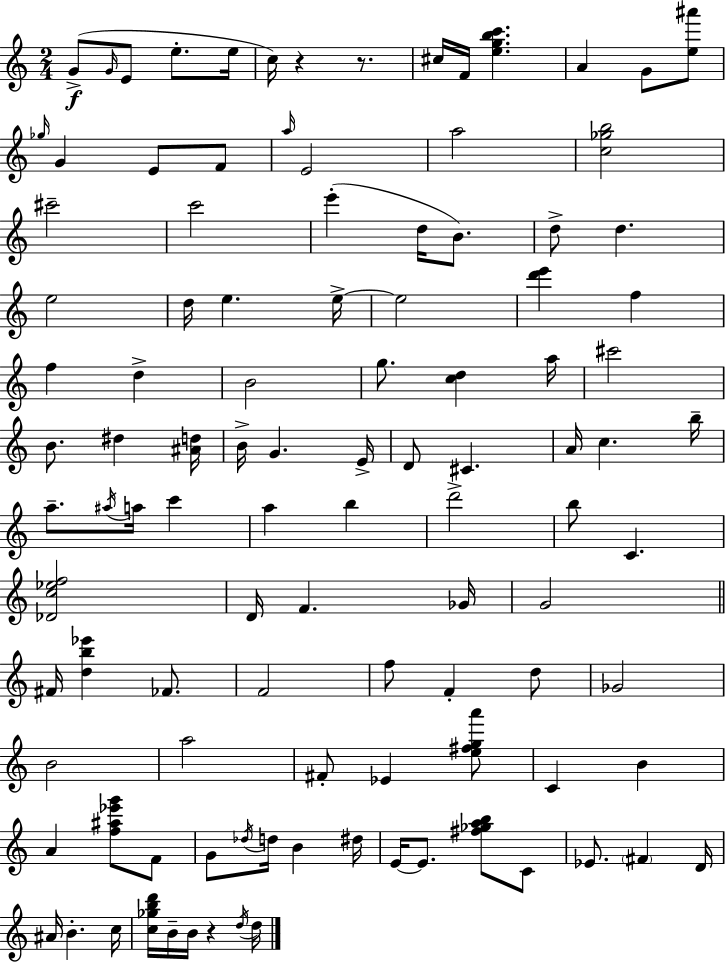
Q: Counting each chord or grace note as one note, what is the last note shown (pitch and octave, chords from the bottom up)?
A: D5